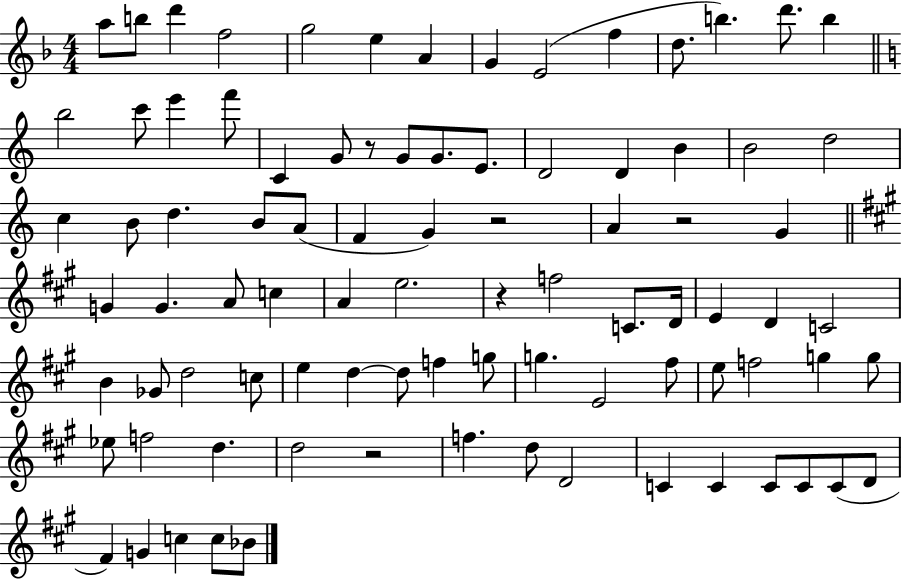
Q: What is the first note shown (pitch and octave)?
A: A5